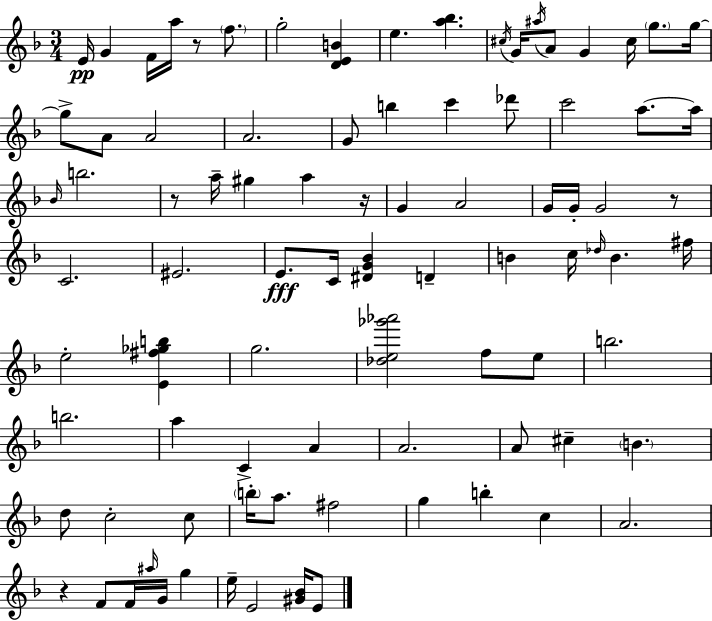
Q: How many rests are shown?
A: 5